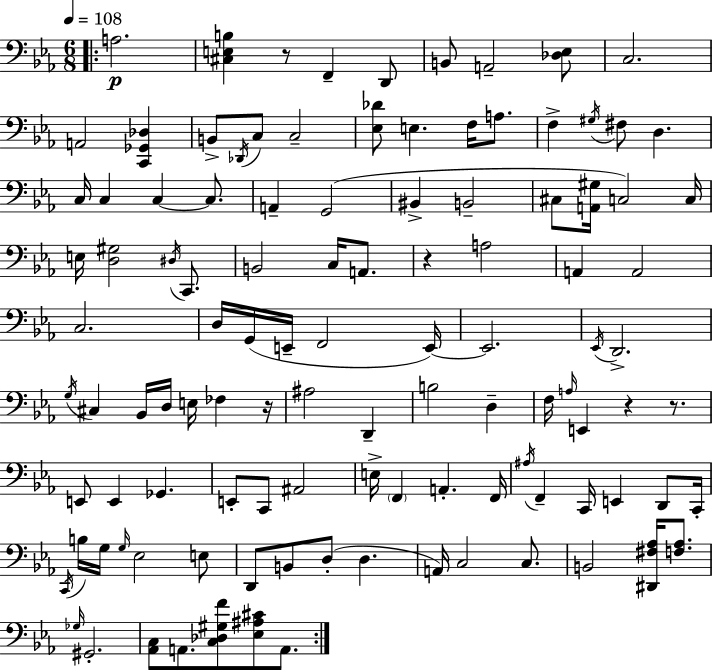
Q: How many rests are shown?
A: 5